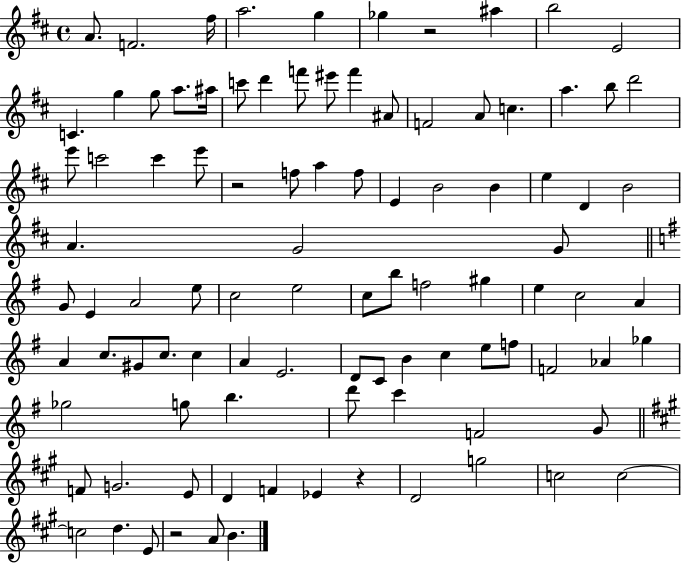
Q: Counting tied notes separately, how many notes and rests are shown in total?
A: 97